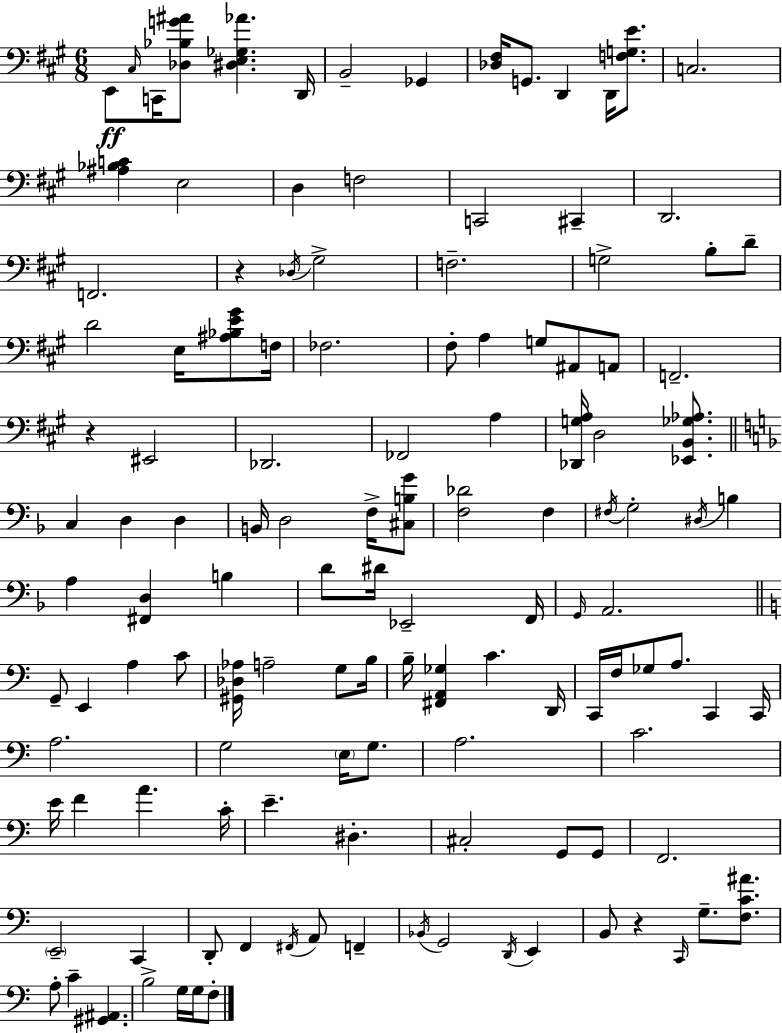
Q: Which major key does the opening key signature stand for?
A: A major